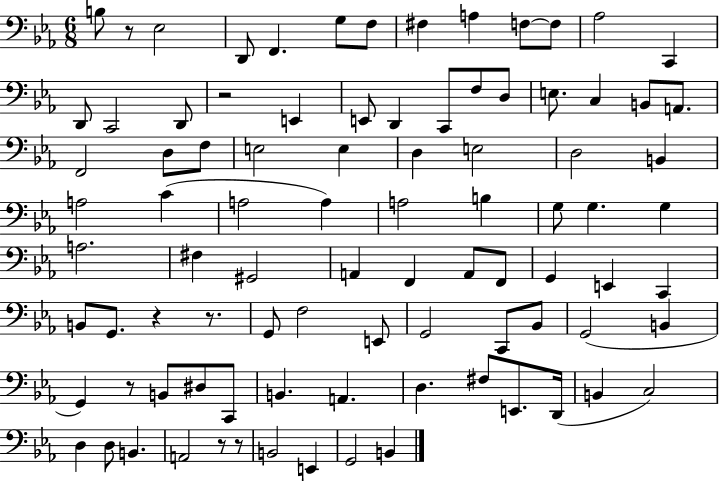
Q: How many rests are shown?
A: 7